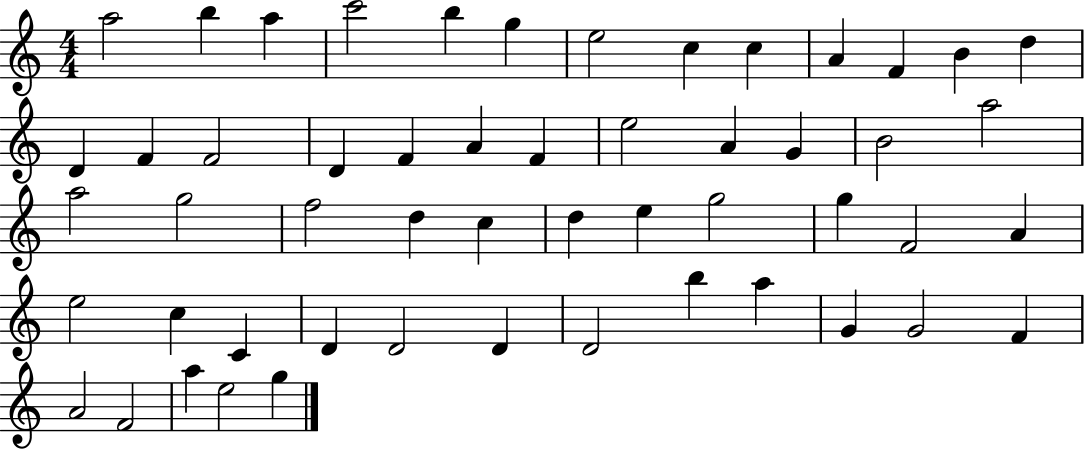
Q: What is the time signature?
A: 4/4